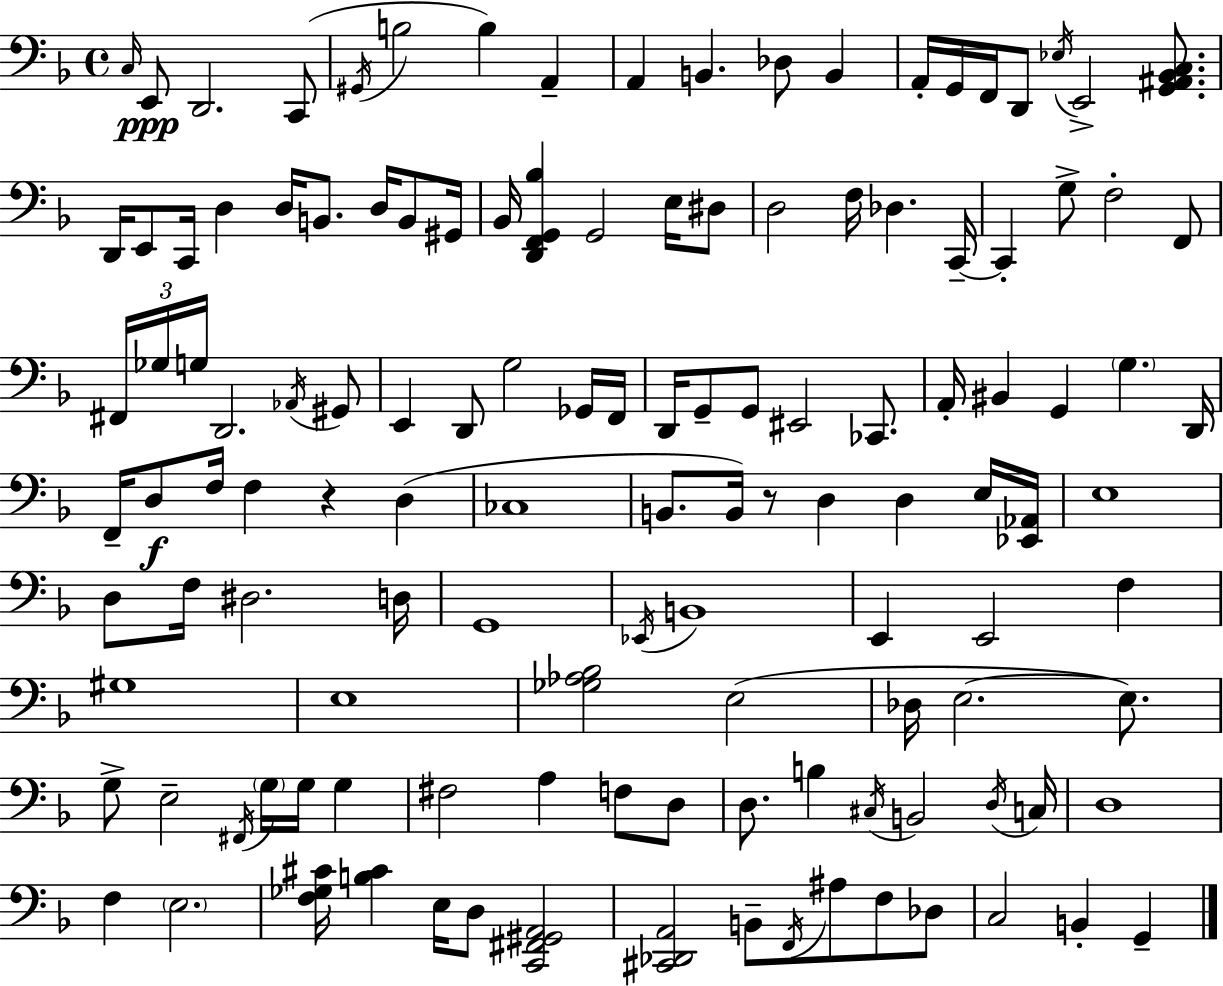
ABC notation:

X:1
T:
M:C
L:1/8
K:Dm clef=bass
{C,/2} !ppp!E,, D,,6 (C,, | {/^G,,/2} =B,4 =B,2) !tenuto!A,,2 | A,,2 =B,,3 _D, =B,,2 | .A,,/2 G,,/2 F,,/2 D,, {/_E,/2} !accent!=E,,4 [G,,^A,,B,,C,]3/2 |
D,,/2 E,, C,,/2 D,2 D,/2 =B,,3/2 D,/2 =B,, ^G,,/2 | B,,/2 [D,,F,,G,,B,]2 G,,4 E,/2 ^D, | D,4 F,/2 _D,3 !tenuto!C,,/2- | .C,,2 !accent!G, .F,4 F,, |
(3^F,,/2 _G,/2 =G,/2 D,,6 {/_A,,/2} ^G,, | E,,2 D,, G,4 _G,,/2 F,,/2 | D,,/2 !tenuto!G,, G,, ^E,,4 _C,,3/2 | .A,,/2 ^B,,2 G,,2 G,3 D,,/2 |
!tenuto!F,,/2 !f!D, F,/2 F,2 z2 (D,2 | _C,8 | =B,,3/2 =B,,/2) z D,2 D,2 E,/2 [_E,,_A,,]/2 | E,8 |
D, F,/2 ^D,6 =D,/2 | G,,8 | {/_E,,/2} =B,,8 | E,,2 E,,4 F,2 |
^G,8 | E,8 | [_G,_A,B,]4 (E,4 | _D,/2 E,6- E,3/2) |
!accent!G, !tenuto!E,4 {/^F,,/2} G,/2 G,/2 G,2 | ^F,4 A,2 =F, D, | D,3/2 =B,2 {/^C,/2} =B,,4 {/D,/2} =C,/2 | D,8 |
F,2 E,6 | [F,_G,^C]/2 [=B,^C]2 E,/2 D, [=C,,^F,,^G,,A,,]4 | [^C,,_D,,A,,]4 !tenuto!=B,, {/F,,/2} ^A, F, _D, | C,4 .=B,,2 !tenuto!G,,2 |]